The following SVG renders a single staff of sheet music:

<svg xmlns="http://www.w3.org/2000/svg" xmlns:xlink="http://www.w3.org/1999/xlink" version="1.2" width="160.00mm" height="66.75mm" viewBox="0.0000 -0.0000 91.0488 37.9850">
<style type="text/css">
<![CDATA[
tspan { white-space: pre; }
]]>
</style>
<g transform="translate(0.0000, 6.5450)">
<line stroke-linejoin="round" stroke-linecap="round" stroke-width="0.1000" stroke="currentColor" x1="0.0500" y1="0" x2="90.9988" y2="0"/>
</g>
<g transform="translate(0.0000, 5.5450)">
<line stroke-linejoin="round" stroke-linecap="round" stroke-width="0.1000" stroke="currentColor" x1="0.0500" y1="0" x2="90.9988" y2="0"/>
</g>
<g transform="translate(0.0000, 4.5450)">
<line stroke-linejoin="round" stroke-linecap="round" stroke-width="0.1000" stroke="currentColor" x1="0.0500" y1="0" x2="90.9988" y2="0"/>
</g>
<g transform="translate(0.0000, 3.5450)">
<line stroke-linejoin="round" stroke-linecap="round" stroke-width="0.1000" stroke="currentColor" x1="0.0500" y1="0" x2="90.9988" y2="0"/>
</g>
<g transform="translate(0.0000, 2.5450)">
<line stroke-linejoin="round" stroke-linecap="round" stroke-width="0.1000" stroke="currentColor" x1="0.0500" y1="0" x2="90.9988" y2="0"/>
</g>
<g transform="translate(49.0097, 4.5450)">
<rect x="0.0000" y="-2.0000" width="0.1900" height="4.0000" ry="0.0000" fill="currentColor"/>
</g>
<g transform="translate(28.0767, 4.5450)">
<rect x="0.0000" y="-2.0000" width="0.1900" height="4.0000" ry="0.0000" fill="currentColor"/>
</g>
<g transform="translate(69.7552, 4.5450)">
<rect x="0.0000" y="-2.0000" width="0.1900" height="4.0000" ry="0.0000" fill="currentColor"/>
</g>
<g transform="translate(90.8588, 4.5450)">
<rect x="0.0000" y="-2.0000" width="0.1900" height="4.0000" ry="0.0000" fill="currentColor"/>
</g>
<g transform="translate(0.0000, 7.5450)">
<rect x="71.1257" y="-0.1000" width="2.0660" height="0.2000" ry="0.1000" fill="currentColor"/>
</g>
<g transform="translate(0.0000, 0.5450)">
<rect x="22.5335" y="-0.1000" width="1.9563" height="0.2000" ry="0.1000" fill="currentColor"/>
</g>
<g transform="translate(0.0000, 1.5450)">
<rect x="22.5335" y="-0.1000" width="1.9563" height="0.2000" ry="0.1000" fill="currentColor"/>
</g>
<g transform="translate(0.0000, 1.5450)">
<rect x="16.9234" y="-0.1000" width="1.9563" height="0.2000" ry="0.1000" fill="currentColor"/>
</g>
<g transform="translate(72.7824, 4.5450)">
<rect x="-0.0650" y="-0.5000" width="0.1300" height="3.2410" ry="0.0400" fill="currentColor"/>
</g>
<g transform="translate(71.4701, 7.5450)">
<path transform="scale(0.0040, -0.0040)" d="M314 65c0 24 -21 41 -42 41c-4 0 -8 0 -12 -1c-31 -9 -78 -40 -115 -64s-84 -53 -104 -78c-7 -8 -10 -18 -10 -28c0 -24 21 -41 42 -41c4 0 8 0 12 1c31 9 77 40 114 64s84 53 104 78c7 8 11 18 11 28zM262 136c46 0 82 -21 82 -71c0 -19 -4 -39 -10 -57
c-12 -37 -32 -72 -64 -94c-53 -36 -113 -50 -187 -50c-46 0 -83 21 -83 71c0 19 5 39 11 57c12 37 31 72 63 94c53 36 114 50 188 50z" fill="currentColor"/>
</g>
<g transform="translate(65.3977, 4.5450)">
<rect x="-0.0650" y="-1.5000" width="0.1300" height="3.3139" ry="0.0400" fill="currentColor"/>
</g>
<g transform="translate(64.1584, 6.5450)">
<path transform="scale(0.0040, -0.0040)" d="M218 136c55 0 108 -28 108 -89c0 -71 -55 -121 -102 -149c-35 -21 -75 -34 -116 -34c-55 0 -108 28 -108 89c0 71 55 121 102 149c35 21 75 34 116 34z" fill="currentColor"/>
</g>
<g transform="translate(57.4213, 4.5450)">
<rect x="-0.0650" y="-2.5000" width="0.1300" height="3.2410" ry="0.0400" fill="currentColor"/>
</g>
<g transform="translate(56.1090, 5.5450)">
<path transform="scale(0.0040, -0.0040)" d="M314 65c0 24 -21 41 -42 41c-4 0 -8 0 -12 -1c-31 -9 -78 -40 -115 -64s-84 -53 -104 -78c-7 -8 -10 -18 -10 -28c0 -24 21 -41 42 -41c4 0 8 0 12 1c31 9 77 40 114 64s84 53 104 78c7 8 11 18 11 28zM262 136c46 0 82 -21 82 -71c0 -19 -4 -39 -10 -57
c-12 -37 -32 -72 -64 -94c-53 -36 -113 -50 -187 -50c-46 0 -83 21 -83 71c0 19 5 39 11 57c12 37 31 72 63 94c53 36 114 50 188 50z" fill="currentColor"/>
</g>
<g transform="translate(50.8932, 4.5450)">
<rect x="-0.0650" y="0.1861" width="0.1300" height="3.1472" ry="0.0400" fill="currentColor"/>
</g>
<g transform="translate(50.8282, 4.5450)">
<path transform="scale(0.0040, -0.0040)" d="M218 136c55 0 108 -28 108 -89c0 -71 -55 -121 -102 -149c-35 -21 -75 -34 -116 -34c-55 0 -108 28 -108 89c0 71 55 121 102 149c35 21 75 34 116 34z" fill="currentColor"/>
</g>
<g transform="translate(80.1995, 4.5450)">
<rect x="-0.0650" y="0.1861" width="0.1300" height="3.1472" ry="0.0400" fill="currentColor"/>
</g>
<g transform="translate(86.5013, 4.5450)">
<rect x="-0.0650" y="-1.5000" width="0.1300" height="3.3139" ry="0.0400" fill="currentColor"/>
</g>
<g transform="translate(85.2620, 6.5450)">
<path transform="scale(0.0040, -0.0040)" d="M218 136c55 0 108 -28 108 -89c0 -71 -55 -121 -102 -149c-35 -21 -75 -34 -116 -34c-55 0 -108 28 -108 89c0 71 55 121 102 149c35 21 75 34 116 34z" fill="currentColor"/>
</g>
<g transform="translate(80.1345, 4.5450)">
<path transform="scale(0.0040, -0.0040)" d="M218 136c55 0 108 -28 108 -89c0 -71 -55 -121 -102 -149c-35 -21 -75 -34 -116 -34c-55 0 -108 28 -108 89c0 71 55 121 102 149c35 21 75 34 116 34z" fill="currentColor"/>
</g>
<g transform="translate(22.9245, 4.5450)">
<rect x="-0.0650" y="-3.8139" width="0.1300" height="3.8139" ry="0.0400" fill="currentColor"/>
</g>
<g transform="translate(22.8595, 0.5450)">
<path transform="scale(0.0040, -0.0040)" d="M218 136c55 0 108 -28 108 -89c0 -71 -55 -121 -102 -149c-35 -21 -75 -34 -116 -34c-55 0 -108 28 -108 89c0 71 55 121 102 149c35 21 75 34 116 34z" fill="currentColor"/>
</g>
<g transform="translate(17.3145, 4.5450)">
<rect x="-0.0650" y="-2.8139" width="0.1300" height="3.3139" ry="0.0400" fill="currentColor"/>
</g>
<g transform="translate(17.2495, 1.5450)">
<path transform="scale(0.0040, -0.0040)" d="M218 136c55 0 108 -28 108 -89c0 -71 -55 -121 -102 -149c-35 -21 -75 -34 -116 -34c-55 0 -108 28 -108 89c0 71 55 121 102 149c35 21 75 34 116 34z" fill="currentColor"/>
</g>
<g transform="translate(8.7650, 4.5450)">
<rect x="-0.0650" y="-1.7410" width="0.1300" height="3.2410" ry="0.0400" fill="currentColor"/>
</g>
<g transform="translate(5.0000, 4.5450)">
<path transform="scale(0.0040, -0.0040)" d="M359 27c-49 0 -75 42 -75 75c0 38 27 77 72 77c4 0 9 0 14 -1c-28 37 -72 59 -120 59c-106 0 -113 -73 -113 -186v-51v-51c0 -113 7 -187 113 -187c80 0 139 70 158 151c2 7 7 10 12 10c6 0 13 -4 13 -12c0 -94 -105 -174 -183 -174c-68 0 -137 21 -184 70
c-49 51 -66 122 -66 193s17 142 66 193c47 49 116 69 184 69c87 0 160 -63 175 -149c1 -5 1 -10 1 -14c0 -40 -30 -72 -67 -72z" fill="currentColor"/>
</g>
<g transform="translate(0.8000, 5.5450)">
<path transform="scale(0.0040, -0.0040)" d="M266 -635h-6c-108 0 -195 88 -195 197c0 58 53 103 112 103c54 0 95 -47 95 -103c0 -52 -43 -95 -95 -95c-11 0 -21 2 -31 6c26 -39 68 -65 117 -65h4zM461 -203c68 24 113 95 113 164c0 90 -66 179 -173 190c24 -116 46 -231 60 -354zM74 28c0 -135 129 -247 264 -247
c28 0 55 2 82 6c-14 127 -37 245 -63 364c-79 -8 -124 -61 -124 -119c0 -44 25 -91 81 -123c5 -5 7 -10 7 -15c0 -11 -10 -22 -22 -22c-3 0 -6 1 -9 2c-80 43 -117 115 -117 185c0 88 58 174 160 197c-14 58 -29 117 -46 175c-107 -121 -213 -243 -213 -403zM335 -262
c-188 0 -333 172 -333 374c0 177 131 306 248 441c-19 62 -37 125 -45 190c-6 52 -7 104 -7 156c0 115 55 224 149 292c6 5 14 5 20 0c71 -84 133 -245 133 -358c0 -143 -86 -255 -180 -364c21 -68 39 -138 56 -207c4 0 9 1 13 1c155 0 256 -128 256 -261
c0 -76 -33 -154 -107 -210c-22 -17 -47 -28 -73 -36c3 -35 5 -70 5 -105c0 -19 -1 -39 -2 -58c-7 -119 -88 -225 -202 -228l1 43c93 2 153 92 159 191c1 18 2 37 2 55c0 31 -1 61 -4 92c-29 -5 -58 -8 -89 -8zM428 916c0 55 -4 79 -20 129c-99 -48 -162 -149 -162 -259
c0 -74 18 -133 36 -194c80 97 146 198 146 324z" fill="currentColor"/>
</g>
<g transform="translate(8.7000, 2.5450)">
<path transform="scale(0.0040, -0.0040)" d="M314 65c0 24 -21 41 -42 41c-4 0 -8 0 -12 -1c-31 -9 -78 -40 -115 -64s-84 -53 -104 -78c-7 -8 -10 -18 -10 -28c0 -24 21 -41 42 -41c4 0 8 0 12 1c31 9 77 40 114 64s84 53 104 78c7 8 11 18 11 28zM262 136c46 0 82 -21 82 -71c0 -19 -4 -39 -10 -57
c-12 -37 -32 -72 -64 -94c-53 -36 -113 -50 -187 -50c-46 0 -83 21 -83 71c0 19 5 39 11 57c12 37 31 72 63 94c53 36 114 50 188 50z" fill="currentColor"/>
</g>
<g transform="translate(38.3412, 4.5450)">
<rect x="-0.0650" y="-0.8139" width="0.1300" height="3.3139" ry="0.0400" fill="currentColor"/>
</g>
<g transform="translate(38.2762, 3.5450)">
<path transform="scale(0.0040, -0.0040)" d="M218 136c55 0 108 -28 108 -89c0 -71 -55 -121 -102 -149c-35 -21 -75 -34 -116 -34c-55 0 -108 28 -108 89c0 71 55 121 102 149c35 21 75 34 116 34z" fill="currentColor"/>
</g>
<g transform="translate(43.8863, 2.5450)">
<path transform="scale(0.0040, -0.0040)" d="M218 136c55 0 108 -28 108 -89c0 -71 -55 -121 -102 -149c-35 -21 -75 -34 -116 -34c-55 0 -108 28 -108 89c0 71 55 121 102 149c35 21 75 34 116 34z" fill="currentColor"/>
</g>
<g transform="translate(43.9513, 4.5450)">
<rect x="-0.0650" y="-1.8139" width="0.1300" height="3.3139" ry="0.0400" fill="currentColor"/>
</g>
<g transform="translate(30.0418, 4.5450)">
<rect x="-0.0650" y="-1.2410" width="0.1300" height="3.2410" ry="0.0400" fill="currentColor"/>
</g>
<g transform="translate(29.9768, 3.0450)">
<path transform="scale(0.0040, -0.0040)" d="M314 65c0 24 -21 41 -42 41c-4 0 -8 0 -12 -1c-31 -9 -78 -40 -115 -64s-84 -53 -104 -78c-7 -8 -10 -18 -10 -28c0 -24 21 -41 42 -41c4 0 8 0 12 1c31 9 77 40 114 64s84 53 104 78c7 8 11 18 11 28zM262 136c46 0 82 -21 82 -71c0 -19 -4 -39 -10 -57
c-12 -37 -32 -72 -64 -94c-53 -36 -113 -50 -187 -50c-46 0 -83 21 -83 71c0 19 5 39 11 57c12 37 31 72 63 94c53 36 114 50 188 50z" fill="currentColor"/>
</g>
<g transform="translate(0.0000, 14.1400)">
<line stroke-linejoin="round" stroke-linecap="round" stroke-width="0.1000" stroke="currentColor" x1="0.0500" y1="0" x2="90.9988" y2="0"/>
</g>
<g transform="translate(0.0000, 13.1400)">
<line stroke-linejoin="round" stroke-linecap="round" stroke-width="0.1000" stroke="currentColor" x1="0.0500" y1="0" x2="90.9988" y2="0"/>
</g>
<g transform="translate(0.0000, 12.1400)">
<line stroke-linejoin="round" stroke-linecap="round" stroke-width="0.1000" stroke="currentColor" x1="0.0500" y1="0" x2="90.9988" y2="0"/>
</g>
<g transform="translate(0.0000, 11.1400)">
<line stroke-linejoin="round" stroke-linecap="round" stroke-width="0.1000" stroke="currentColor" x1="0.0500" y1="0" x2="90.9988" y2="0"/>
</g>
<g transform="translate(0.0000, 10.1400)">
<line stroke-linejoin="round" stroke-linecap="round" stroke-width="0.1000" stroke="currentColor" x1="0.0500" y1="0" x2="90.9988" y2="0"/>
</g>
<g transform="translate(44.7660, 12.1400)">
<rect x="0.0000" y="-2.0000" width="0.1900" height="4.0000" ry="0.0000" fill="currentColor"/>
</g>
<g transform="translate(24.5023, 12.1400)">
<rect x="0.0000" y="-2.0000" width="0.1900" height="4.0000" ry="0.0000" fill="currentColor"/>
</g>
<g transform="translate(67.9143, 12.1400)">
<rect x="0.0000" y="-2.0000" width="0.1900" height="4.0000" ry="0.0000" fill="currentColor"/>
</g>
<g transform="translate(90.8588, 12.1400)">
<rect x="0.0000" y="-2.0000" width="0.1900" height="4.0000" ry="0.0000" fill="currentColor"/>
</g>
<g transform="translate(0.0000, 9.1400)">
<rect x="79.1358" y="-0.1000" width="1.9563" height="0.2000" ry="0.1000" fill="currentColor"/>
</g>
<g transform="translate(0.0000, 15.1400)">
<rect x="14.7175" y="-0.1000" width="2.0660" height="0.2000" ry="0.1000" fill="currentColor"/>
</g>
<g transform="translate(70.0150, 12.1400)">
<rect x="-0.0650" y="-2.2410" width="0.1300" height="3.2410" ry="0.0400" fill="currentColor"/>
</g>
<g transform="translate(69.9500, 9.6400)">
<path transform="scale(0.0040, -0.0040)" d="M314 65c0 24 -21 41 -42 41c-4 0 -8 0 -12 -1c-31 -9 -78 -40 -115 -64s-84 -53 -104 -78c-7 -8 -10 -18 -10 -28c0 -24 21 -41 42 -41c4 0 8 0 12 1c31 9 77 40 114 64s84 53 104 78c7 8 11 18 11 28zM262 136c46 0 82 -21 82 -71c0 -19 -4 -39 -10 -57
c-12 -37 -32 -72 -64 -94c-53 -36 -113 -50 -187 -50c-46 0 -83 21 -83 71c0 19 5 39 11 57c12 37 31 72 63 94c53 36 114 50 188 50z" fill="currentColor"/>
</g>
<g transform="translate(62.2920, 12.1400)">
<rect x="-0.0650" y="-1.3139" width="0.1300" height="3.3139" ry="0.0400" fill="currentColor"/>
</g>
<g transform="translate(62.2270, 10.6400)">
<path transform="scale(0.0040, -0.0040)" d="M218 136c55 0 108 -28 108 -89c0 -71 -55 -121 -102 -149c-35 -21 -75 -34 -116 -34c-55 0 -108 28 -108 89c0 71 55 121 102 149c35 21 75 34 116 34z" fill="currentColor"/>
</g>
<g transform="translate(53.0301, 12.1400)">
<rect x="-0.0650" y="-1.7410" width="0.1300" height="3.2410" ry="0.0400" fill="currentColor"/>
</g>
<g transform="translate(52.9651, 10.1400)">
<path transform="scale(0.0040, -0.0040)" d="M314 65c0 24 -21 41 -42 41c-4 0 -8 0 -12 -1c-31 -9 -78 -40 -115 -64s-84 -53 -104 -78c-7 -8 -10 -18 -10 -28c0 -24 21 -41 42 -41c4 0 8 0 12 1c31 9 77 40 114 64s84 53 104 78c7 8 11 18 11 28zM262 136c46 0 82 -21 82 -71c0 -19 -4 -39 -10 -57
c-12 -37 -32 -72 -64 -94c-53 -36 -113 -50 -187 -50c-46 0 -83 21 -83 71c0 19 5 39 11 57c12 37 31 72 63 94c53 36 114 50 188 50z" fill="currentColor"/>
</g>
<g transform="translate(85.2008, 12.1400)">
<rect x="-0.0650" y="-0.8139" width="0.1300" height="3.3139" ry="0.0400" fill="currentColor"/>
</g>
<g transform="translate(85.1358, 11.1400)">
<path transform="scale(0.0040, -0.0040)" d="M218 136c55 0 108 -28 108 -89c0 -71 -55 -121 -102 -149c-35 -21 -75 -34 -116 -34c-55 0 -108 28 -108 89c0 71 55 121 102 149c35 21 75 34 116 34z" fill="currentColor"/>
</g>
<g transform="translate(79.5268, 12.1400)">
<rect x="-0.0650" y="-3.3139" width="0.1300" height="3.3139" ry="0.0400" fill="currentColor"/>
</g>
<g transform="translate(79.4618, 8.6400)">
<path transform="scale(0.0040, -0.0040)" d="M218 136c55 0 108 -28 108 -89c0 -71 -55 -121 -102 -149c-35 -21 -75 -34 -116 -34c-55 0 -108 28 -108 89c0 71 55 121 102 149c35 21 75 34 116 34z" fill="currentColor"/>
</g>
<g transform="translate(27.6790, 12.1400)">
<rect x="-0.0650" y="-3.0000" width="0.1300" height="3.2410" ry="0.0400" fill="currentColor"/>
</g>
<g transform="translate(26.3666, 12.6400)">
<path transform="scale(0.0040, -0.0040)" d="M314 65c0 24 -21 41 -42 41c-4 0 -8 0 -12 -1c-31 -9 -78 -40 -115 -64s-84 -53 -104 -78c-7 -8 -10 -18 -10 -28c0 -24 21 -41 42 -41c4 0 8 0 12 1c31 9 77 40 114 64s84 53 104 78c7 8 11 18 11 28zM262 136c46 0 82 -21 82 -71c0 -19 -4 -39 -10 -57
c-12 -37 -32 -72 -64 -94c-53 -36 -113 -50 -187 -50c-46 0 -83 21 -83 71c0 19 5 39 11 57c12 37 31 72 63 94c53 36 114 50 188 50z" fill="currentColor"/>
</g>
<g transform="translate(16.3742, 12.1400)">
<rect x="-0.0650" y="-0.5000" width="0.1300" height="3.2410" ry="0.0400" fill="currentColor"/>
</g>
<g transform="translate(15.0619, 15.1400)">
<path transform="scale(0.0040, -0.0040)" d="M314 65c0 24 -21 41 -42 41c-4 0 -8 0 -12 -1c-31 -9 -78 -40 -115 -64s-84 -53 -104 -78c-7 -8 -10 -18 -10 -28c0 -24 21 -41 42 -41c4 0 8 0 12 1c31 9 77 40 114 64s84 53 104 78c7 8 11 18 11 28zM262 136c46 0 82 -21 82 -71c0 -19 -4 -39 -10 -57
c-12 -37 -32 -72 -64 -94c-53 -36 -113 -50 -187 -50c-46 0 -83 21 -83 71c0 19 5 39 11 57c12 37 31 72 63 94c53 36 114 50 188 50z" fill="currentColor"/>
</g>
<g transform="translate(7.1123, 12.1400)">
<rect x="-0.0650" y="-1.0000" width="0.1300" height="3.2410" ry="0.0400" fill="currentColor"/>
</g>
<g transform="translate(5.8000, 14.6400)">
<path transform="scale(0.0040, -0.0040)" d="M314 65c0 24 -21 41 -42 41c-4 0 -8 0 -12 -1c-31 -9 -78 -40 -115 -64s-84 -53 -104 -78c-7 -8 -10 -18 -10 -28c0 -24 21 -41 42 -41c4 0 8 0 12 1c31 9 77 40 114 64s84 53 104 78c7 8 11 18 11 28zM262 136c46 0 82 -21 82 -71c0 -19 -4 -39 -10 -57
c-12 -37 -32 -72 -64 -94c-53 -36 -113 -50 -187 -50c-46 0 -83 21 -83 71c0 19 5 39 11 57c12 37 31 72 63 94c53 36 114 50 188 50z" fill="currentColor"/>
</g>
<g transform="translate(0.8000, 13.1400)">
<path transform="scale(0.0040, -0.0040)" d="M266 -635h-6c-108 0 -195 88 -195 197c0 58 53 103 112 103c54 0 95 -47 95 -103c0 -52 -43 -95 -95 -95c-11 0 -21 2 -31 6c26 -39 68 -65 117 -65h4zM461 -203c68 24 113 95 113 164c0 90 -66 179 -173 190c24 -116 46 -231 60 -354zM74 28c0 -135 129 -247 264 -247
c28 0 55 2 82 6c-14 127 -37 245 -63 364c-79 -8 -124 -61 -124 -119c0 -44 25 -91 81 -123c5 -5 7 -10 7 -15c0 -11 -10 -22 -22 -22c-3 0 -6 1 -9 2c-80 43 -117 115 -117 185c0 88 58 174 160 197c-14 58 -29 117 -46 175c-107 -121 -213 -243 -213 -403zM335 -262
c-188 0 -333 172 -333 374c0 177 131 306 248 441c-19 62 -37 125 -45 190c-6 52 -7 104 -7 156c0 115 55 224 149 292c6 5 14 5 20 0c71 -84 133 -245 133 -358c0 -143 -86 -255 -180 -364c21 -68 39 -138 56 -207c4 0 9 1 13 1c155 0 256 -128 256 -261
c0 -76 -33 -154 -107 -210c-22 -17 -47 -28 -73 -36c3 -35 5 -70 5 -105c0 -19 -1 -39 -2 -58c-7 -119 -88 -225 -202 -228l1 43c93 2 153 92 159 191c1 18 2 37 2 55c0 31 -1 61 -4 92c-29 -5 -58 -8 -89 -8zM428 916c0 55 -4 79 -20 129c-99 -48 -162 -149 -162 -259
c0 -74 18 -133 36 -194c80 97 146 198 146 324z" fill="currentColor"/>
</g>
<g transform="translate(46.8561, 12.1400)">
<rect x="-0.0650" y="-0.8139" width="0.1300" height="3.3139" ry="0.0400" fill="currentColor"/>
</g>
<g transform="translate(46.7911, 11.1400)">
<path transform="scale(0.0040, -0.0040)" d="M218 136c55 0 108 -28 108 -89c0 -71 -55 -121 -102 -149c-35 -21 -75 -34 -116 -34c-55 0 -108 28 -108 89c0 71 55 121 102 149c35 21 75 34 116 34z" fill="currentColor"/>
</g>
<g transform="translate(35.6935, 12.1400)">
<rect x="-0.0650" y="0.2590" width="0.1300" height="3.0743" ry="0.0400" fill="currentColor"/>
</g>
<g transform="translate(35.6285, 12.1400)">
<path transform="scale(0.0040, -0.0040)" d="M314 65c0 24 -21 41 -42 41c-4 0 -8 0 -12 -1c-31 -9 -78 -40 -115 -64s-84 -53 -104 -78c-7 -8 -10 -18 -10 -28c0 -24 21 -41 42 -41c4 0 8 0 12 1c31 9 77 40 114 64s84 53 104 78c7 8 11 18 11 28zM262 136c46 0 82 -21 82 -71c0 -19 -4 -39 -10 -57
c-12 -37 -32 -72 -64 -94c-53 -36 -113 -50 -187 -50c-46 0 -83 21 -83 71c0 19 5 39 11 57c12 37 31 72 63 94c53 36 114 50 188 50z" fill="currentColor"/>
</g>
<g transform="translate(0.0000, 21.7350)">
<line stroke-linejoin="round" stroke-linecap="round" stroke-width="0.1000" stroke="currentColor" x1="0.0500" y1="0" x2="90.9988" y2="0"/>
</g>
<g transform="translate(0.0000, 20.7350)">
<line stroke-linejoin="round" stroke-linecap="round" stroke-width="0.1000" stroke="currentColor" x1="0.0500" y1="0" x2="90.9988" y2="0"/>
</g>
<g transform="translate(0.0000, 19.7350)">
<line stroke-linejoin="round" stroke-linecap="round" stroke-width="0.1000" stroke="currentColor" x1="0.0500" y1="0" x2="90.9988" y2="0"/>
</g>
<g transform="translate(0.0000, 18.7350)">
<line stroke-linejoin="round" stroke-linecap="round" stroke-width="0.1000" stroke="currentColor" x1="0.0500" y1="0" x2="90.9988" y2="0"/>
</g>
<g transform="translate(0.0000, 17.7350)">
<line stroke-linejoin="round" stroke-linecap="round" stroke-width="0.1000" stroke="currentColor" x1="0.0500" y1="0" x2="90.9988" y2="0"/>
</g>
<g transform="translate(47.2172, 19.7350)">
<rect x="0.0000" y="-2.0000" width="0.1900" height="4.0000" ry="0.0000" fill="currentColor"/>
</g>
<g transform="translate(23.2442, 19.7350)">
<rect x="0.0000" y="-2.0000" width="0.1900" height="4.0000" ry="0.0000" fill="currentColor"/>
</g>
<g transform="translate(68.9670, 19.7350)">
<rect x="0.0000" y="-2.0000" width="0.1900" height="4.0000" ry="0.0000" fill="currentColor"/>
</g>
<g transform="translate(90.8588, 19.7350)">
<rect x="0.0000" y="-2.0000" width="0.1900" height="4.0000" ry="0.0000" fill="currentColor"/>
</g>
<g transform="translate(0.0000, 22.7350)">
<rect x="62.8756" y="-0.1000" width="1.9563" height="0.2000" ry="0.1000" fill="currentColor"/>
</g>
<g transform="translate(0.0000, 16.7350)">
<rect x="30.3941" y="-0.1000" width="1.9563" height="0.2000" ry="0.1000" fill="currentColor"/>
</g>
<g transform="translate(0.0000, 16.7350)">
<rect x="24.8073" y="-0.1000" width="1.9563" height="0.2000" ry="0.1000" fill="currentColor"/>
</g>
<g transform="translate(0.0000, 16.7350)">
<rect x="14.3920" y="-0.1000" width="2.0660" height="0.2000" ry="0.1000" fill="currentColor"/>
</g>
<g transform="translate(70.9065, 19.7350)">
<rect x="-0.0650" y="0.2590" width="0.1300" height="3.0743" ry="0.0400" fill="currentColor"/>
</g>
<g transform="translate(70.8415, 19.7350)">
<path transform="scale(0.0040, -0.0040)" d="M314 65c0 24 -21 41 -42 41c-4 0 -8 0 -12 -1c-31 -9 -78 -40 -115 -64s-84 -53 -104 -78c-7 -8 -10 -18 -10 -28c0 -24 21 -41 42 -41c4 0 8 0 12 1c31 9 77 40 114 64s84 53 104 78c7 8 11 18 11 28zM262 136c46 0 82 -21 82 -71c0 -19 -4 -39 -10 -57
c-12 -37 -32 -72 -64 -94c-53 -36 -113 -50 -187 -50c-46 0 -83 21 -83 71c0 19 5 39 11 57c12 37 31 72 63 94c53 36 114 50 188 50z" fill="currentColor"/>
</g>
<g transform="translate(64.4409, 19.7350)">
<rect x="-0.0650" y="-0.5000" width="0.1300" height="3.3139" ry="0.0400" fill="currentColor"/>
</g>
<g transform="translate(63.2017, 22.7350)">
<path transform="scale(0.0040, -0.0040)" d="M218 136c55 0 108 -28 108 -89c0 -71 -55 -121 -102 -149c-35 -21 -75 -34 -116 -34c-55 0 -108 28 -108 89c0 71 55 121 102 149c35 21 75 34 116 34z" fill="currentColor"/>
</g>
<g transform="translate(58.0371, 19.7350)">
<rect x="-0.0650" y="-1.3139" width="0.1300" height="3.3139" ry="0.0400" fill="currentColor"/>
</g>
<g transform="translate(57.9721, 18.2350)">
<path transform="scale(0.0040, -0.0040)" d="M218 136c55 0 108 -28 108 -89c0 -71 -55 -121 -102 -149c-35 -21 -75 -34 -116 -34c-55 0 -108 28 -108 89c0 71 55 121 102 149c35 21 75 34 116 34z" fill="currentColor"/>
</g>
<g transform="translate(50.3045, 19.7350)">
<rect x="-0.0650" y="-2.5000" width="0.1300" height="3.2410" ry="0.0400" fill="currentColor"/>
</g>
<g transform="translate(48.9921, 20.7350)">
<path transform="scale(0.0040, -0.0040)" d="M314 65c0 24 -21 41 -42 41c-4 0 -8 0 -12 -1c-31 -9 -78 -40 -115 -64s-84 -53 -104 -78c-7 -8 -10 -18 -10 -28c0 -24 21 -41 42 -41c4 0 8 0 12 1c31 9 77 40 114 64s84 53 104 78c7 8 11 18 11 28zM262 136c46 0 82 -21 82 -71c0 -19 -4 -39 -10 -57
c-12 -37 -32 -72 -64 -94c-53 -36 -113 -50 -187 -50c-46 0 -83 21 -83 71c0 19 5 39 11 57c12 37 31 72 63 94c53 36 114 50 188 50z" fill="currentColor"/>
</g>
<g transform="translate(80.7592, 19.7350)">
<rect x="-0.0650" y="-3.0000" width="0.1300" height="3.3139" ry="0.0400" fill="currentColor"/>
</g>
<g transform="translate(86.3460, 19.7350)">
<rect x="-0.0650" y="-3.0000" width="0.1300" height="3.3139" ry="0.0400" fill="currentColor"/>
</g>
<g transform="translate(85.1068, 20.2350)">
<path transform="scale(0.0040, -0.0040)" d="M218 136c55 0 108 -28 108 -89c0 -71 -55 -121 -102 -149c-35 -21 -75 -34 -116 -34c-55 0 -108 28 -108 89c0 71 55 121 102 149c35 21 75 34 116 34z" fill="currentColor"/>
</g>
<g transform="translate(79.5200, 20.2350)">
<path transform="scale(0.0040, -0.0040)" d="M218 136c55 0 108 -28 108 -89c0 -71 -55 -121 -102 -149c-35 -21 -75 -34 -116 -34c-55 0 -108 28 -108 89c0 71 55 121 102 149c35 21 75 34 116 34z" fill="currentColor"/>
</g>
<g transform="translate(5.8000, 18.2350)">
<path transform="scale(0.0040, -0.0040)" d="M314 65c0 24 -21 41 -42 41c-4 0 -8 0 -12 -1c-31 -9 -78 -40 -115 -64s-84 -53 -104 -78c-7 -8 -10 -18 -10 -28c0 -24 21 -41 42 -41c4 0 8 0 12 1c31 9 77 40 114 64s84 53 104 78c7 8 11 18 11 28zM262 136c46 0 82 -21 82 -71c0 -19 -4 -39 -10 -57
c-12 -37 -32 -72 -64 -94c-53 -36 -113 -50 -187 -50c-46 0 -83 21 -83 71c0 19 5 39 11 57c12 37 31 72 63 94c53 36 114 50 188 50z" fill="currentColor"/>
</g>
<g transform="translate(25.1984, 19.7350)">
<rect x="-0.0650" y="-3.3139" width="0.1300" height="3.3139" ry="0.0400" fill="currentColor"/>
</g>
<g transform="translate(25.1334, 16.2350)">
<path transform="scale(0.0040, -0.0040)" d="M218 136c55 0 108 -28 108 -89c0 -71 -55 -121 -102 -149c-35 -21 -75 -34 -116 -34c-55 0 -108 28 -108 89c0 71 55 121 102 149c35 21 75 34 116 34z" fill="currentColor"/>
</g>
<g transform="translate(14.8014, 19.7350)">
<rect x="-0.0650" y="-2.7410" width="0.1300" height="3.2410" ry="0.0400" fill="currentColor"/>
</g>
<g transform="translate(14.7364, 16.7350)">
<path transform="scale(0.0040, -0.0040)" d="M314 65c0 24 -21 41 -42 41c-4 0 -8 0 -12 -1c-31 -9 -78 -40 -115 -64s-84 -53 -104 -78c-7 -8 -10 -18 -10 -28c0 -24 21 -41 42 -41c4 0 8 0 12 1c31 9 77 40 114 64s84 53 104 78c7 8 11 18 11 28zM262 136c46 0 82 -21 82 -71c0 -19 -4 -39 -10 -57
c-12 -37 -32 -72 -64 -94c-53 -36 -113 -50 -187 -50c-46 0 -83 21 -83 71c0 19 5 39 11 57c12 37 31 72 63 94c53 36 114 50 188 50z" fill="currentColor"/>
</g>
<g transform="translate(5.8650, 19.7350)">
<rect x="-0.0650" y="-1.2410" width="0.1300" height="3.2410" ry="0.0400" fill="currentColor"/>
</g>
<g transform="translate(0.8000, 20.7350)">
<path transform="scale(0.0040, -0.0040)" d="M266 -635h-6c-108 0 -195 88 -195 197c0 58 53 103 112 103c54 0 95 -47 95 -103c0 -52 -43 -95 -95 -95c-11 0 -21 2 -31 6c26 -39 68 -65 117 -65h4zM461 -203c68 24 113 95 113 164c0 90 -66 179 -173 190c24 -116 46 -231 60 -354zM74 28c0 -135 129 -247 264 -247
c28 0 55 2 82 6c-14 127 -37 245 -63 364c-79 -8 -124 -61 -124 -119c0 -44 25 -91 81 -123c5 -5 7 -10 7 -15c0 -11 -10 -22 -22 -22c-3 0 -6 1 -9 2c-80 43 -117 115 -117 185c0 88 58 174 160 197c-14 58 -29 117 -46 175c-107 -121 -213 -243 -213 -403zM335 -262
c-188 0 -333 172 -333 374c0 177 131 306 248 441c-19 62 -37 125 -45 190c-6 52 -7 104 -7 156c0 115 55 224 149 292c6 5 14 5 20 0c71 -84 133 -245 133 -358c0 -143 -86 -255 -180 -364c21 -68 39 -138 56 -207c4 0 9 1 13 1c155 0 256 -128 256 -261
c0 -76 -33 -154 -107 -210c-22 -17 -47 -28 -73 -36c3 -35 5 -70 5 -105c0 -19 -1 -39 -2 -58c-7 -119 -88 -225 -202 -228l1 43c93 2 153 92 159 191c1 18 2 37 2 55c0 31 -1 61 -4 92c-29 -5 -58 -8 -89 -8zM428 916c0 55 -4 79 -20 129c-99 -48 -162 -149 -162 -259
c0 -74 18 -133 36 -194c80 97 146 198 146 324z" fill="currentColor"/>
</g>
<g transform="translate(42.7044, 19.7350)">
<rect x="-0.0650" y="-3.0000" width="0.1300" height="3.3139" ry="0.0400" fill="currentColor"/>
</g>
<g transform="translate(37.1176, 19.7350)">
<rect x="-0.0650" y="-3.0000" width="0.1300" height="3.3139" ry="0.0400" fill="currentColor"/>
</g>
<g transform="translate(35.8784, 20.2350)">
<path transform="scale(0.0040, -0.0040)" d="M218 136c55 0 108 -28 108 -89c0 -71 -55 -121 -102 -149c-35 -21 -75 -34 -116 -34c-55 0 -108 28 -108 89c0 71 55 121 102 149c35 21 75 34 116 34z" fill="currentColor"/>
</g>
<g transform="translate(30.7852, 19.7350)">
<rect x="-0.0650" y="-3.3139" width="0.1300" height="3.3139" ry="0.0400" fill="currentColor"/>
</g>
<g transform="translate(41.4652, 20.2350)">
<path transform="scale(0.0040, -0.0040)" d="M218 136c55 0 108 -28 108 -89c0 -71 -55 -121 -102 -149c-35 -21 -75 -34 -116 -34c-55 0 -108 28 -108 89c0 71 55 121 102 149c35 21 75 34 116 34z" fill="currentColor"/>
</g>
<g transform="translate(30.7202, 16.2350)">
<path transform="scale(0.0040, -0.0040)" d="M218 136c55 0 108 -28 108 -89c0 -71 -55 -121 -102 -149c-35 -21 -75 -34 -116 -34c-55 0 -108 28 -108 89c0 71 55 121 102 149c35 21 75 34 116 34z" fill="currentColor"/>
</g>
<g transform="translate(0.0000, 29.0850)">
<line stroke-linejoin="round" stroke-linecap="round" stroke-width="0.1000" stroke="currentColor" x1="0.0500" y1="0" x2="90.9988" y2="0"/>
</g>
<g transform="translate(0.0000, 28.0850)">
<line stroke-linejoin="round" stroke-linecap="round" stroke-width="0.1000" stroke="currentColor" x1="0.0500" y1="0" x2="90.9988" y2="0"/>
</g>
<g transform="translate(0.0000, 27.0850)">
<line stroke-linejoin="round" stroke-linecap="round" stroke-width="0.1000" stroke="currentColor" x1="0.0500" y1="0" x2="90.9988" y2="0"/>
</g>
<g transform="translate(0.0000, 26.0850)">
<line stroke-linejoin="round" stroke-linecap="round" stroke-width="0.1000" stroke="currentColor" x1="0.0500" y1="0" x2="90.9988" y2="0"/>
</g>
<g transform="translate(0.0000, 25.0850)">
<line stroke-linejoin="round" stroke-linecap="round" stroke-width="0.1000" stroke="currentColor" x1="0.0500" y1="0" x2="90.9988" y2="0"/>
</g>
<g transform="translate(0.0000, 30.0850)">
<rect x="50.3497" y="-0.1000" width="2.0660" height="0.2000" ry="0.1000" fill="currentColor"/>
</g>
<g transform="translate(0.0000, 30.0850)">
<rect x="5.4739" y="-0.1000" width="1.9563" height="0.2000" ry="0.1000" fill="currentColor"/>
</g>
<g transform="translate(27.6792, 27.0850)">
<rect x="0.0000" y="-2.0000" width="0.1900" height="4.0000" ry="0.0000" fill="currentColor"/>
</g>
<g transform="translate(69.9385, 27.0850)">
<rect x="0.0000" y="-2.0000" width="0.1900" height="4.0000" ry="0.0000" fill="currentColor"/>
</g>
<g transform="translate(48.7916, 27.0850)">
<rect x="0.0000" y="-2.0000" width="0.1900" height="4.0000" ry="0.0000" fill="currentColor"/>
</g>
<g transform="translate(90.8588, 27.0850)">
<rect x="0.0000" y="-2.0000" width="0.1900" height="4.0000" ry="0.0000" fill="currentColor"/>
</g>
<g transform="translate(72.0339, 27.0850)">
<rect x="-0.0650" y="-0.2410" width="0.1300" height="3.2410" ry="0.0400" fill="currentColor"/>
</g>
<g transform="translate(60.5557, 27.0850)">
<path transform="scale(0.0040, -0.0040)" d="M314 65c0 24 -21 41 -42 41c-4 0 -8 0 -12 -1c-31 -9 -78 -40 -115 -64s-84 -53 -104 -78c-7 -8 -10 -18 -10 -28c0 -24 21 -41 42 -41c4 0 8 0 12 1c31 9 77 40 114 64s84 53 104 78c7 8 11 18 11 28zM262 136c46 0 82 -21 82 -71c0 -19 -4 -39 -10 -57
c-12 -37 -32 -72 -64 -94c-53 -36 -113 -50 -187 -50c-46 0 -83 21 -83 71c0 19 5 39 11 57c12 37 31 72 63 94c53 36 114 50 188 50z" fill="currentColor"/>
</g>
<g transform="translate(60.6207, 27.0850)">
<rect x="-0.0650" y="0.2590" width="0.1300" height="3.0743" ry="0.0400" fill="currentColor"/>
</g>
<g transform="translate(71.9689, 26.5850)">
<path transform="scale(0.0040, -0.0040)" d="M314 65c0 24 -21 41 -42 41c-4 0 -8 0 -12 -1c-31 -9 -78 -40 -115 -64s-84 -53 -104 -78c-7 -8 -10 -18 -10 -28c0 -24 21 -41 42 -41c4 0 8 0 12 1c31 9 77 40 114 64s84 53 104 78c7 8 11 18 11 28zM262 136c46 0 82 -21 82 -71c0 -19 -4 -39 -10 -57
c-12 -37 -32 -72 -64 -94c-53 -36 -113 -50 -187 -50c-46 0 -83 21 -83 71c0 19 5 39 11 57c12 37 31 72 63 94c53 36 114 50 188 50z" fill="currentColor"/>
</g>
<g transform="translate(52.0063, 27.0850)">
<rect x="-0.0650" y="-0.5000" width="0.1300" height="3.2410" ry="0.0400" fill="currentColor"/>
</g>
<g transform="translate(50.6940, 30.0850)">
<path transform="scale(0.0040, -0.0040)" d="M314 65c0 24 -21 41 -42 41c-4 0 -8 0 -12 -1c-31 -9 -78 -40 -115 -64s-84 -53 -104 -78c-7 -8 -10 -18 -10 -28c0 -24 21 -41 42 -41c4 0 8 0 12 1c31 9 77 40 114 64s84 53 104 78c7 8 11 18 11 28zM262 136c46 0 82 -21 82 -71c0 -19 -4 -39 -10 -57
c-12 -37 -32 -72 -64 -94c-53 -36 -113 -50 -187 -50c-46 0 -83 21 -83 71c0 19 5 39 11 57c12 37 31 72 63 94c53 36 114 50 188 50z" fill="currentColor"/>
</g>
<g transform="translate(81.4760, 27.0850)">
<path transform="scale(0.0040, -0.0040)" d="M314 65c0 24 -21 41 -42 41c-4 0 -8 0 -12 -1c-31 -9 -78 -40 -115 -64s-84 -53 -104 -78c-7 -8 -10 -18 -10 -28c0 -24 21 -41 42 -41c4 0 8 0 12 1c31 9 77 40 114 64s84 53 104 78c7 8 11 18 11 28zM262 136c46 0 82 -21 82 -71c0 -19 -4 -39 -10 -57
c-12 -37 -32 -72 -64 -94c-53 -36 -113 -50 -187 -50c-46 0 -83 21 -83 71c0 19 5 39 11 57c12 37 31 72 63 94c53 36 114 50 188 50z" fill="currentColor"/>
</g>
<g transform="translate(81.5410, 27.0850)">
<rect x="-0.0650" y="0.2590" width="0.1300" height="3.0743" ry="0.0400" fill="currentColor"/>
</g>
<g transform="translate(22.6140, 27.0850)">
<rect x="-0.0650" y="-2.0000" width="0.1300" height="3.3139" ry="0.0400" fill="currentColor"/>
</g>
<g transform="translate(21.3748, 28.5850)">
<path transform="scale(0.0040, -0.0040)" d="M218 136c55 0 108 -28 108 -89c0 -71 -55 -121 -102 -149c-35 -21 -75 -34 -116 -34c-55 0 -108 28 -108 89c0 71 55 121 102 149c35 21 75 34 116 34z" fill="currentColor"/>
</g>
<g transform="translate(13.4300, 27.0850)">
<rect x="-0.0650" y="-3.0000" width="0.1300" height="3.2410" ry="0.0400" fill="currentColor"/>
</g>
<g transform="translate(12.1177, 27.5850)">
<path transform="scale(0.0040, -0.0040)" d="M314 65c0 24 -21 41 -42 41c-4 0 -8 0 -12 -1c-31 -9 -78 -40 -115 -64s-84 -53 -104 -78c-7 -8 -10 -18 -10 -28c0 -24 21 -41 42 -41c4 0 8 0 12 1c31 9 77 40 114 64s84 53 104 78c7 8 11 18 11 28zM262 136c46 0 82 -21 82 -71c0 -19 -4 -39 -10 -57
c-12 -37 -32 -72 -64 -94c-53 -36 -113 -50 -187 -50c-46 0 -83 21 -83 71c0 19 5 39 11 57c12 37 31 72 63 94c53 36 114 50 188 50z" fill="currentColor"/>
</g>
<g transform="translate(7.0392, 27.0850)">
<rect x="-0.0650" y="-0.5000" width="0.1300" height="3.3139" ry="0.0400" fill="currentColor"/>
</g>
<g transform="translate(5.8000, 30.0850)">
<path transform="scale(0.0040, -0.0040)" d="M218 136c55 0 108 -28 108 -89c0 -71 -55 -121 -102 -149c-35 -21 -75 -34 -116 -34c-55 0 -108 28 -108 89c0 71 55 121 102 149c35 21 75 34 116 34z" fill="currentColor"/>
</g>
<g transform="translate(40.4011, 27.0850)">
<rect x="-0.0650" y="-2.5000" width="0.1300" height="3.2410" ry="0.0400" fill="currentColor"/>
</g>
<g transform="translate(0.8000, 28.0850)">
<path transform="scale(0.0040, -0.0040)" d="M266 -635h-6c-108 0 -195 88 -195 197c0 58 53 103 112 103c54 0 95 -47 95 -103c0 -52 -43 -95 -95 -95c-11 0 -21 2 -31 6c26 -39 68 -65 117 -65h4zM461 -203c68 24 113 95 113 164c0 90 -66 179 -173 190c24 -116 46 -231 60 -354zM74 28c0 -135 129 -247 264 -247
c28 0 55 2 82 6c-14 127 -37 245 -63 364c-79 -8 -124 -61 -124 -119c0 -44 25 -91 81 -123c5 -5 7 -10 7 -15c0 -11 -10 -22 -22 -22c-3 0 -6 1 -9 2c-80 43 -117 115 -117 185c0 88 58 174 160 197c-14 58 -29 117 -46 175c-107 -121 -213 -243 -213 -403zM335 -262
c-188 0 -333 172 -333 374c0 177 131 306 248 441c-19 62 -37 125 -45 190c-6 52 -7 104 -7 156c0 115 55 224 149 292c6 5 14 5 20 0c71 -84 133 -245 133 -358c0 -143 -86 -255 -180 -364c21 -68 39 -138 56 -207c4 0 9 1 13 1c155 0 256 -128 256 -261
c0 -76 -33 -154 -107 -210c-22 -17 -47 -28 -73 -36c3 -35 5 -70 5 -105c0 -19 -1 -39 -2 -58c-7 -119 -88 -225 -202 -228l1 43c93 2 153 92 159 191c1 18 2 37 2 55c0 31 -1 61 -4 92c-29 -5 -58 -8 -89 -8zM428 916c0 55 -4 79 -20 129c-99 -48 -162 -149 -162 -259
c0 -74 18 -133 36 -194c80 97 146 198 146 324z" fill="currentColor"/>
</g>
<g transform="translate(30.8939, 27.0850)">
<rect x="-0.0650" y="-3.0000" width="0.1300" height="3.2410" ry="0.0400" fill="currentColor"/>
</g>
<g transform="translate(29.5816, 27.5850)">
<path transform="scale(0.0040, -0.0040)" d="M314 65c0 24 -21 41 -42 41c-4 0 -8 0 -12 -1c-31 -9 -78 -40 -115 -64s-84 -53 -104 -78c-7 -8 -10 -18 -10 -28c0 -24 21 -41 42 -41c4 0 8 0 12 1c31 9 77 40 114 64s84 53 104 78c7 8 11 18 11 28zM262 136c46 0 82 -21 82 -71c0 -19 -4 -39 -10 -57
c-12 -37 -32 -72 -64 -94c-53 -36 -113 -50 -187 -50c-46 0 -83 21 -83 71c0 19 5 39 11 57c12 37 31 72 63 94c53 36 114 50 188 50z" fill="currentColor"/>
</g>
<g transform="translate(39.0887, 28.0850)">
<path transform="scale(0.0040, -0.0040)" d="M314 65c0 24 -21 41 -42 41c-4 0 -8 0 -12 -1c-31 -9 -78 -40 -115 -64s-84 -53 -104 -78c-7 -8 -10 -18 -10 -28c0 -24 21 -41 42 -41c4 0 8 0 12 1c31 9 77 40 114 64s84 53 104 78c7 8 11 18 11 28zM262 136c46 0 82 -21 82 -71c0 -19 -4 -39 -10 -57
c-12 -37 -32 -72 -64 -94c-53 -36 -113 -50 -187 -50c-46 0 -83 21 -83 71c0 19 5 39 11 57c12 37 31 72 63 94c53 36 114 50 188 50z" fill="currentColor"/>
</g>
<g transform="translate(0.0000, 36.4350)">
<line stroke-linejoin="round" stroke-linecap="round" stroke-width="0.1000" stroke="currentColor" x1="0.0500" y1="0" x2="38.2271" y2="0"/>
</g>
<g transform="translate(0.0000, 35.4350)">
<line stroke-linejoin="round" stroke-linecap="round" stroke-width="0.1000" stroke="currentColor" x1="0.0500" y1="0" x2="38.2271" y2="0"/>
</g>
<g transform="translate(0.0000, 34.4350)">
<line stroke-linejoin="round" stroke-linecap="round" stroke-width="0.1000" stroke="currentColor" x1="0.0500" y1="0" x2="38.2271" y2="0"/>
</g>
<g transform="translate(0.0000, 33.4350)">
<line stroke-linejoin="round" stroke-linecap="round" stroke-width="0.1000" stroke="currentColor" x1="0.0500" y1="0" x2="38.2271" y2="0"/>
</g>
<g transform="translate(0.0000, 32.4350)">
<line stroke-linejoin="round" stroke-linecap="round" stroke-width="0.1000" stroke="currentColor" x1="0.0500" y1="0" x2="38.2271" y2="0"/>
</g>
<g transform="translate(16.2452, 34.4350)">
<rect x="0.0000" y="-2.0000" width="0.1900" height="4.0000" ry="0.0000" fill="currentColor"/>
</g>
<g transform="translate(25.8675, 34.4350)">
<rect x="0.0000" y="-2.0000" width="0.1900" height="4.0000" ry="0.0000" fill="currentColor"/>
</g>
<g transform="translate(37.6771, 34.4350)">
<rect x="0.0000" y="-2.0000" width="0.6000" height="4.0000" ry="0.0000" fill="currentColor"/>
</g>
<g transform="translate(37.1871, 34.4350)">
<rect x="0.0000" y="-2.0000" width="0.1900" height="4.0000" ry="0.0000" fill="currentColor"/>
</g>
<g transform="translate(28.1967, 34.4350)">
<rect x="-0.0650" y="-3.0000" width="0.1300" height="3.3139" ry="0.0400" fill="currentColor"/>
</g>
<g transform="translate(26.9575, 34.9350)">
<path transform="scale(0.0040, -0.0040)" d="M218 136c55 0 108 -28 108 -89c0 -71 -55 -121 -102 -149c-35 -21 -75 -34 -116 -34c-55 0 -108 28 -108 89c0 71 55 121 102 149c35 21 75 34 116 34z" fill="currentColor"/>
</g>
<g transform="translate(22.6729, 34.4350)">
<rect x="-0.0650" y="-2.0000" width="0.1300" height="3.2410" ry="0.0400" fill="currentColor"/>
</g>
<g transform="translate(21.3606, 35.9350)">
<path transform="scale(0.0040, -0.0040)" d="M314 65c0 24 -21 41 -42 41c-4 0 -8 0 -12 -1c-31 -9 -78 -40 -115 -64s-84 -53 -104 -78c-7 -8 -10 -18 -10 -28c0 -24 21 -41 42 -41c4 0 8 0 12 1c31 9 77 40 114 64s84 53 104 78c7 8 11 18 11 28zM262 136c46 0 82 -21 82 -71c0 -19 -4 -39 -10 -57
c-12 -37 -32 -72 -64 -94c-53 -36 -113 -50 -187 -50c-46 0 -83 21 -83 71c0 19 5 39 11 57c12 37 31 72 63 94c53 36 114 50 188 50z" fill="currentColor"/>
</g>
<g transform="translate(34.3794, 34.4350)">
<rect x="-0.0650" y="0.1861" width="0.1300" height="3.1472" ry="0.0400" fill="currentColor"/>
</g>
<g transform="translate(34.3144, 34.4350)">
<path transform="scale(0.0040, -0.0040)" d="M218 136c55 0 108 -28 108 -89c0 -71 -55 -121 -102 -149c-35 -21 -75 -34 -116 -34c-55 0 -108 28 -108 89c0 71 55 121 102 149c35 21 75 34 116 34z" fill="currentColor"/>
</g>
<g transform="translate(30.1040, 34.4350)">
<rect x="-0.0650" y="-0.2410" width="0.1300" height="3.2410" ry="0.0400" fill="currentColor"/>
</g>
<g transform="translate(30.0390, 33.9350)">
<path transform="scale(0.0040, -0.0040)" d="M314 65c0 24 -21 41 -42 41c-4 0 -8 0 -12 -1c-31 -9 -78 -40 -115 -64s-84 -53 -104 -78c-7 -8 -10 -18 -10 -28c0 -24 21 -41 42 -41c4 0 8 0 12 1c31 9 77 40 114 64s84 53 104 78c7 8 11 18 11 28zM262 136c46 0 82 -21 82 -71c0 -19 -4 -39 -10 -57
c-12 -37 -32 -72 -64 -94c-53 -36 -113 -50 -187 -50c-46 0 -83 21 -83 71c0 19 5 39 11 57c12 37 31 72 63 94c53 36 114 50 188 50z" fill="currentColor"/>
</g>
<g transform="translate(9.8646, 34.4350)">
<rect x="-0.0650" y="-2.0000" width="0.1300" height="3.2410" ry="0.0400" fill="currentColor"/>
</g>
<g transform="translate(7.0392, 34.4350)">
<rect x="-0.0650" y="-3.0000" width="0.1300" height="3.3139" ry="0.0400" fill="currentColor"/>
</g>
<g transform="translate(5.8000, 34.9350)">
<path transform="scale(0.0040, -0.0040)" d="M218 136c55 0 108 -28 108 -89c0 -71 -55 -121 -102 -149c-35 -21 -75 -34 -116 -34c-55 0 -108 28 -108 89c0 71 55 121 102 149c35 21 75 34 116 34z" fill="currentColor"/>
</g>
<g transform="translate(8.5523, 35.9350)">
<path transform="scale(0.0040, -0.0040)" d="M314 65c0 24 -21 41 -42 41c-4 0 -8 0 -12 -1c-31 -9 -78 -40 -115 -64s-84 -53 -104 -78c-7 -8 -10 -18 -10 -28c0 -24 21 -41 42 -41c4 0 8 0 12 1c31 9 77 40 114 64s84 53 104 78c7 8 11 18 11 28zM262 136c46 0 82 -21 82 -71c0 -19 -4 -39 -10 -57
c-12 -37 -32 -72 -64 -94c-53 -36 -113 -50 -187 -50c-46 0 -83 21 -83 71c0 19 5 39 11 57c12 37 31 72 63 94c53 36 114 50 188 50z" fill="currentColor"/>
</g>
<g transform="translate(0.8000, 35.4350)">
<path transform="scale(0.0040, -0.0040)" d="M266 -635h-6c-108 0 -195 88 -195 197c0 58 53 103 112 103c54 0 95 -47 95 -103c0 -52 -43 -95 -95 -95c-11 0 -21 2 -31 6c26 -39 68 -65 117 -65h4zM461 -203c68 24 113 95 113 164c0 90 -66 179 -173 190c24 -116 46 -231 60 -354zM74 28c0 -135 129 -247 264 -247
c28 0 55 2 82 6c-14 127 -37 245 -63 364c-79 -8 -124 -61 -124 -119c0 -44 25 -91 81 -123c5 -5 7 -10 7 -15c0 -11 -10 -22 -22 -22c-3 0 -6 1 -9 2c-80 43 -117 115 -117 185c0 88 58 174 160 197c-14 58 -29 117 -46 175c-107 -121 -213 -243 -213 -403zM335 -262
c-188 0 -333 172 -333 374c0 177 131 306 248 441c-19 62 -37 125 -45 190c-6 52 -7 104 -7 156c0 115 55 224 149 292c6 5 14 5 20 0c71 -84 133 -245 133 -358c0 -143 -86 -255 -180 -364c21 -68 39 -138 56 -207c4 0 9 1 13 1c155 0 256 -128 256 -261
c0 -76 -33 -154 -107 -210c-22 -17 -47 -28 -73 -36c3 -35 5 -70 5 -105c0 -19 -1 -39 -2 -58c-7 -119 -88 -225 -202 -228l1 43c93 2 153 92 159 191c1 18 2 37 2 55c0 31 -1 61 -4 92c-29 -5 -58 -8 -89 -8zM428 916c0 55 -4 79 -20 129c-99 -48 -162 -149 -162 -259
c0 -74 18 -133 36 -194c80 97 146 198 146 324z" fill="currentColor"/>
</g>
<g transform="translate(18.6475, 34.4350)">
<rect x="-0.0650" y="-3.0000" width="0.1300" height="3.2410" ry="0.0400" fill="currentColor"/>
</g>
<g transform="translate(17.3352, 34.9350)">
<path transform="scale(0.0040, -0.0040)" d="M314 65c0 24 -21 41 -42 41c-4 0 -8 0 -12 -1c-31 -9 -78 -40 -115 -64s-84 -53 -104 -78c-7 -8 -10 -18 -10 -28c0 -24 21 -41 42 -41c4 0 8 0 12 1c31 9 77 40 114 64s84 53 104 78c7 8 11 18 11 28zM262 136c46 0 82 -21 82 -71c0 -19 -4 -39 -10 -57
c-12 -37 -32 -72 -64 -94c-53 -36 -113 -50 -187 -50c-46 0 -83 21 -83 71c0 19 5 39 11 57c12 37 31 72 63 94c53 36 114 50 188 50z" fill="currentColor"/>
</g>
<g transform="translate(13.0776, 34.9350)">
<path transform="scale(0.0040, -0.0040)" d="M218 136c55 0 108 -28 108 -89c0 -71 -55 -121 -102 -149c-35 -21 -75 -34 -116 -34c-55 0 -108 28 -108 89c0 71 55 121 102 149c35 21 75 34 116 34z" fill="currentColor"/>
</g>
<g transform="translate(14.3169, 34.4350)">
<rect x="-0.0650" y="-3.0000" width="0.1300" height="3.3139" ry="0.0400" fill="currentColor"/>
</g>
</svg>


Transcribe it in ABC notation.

X:1
T:
M:C
L:1/8
K:C
f4 a2 c'2 | e4 d2 f2 | B2 G4 E2 | C4 B2 E2 |
D4 C4 | A4 B4 | d2 f4 e2 | g4 b2 d2 |
e4 a4 | b2 b2 A2 A2 | G4 e2 C2 | B4 A2 A2 |
C2 A4 F2 | A4 G4 | C4 B4 | c4 B4 |
A2 F4 A2 | A4 F4 | A2 c4 B2 |]